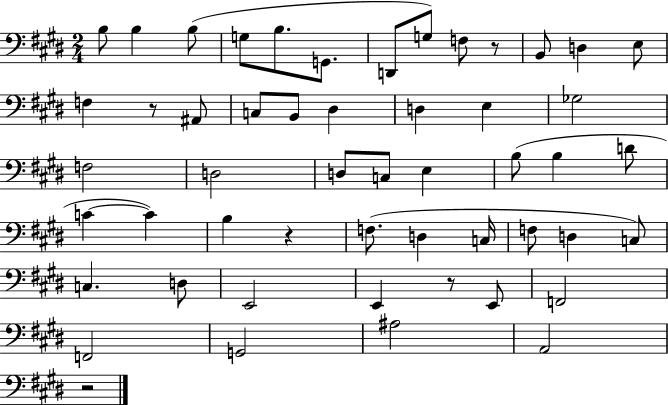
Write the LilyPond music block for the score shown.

{
  \clef bass
  \numericTimeSignature
  \time 2/4
  \key e \major
  b8 b4 b8( | g8 b8. g,8. | d,8 g8) f8 r8 | b,8 d4 e8 | \break f4 r8 ais,8 | c8 b,8 dis4 | d4 e4 | ges2 | \break f2 | d2 | d8 c8 e4 | b8( b4 d'8 | \break c'4~ c'4) | b4 r4 | f8.( d4 c16 | f8 d4 c8) | \break c4. d8 | e,2 | e,4 r8 e,8 | f,2 | \break f,2 | g,2 | ais2 | a,2 | \break r2 | \bar "|."
}